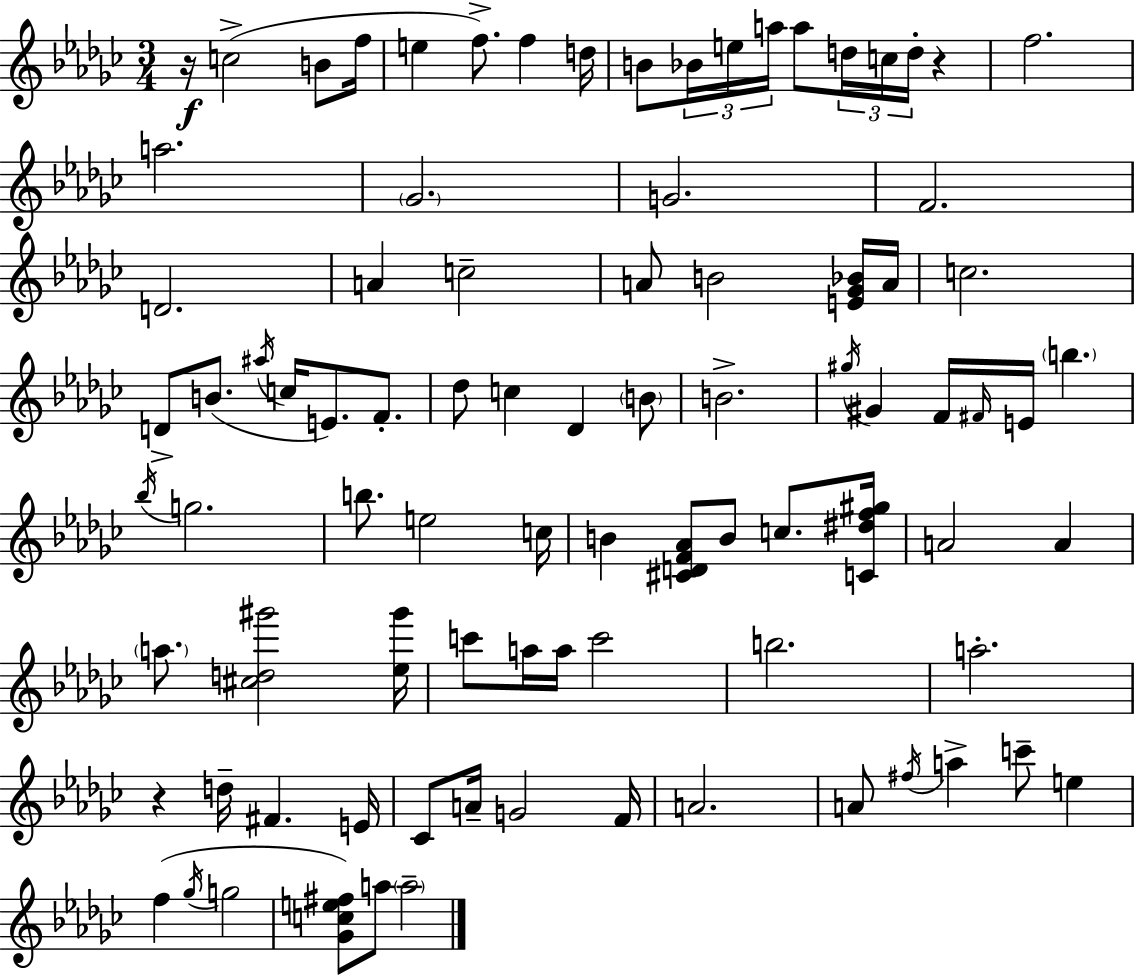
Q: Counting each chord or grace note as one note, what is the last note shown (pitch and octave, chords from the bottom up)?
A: A5